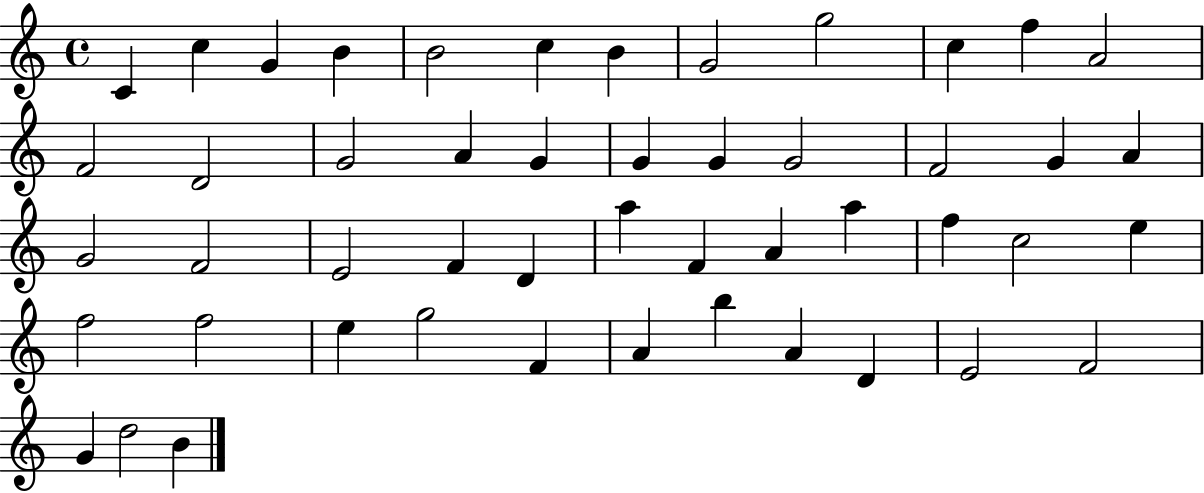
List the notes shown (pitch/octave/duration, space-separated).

C4/q C5/q G4/q B4/q B4/h C5/q B4/q G4/h G5/h C5/q F5/q A4/h F4/h D4/h G4/h A4/q G4/q G4/q G4/q G4/h F4/h G4/q A4/q G4/h F4/h E4/h F4/q D4/q A5/q F4/q A4/q A5/q F5/q C5/h E5/q F5/h F5/h E5/q G5/h F4/q A4/q B5/q A4/q D4/q E4/h F4/h G4/q D5/h B4/q